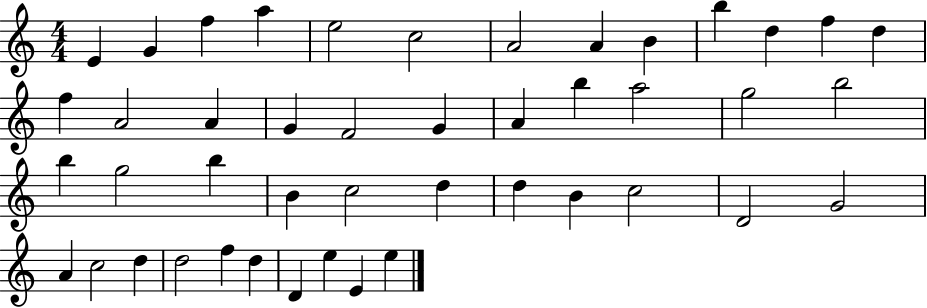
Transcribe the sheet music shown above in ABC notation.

X:1
T:
M:4/4
L:1/8
K:C
E2 G2 f2 a2 | e4 c4 | A4 A2 B2 | b2 d2 f2 d2 |
f2 A4 A2 | G2 F4 G2 | A2 b2 a4 | g4 b4 |
b2 g4 b2 | B2 c4 d2 | d2 B2 c4 | D4 G4 |
A2 c4 d2 | d4 f2 d2 | D2 e2 E2 e2 |]